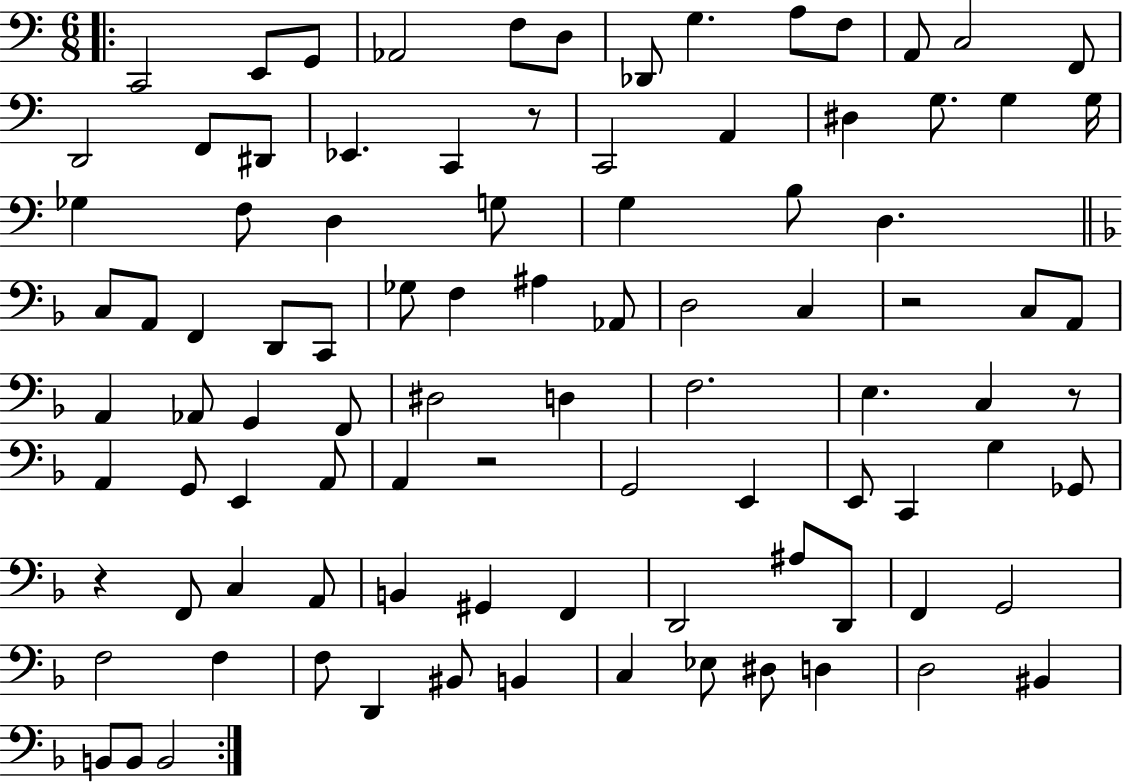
{
  \clef bass
  \numericTimeSignature
  \time 6/8
  \key c \major
  \repeat volta 2 { \bar ".|:" c,2 e,8 g,8 | aes,2 f8 d8 | des,8 g4. a8 f8 | a,8 c2 f,8 | \break d,2 f,8 dis,8 | ees,4. c,4 r8 | c,2 a,4 | dis4 g8. g4 g16 | \break ges4 f8 d4 g8 | g4 b8 d4. | \bar "||" \break \key f \major c8 a,8 f,4 d,8 c,8 | ges8 f4 ais4 aes,8 | d2 c4 | r2 c8 a,8 | \break a,4 aes,8 g,4 f,8 | dis2 d4 | f2. | e4. c4 r8 | \break a,4 g,8 e,4 a,8 | a,4 r2 | g,2 e,4 | e,8 c,4 g4 ges,8 | \break r4 f,8 c4 a,8 | b,4 gis,4 f,4 | d,2 ais8 d,8 | f,4 g,2 | \break f2 f4 | f8 d,4 bis,8 b,4 | c4 ees8 dis8 d4 | d2 bis,4 | \break b,8 b,8 b,2 | }
}